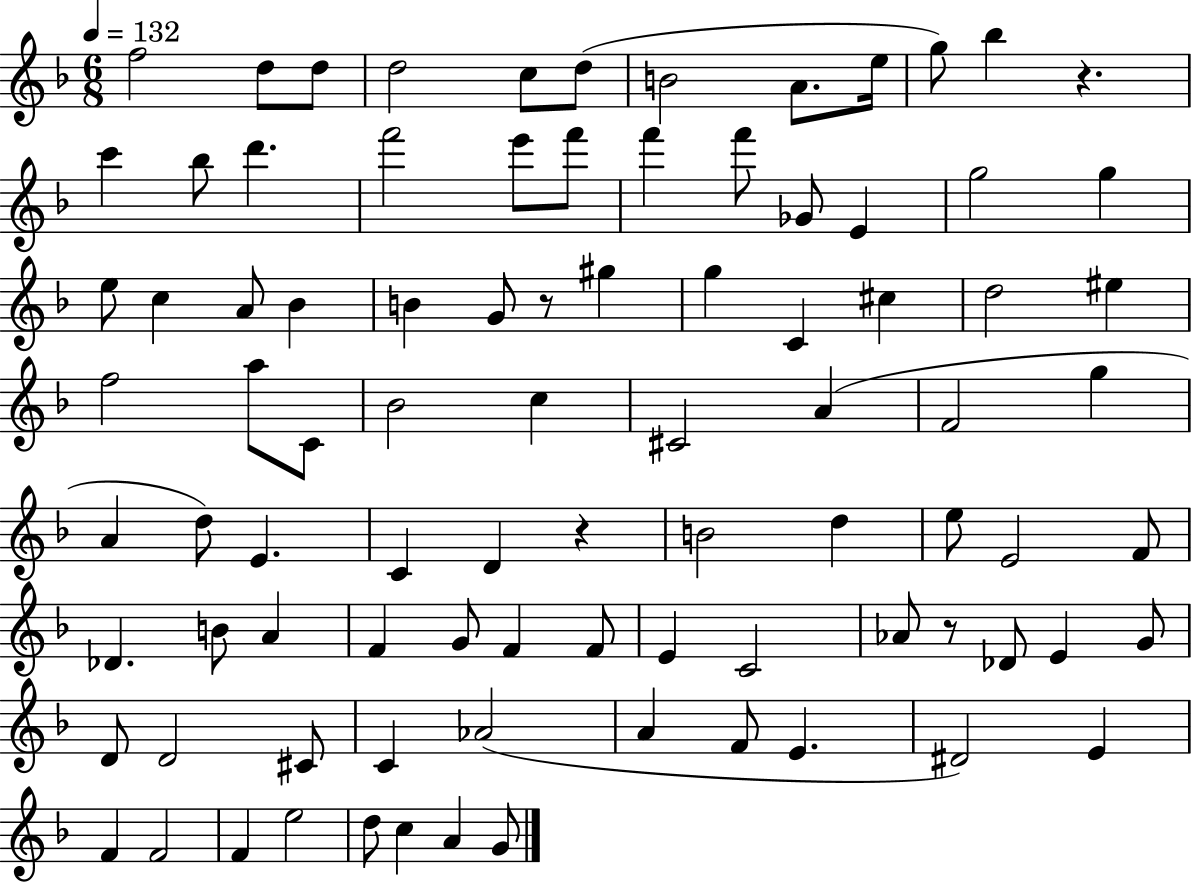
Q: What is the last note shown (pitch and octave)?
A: G4